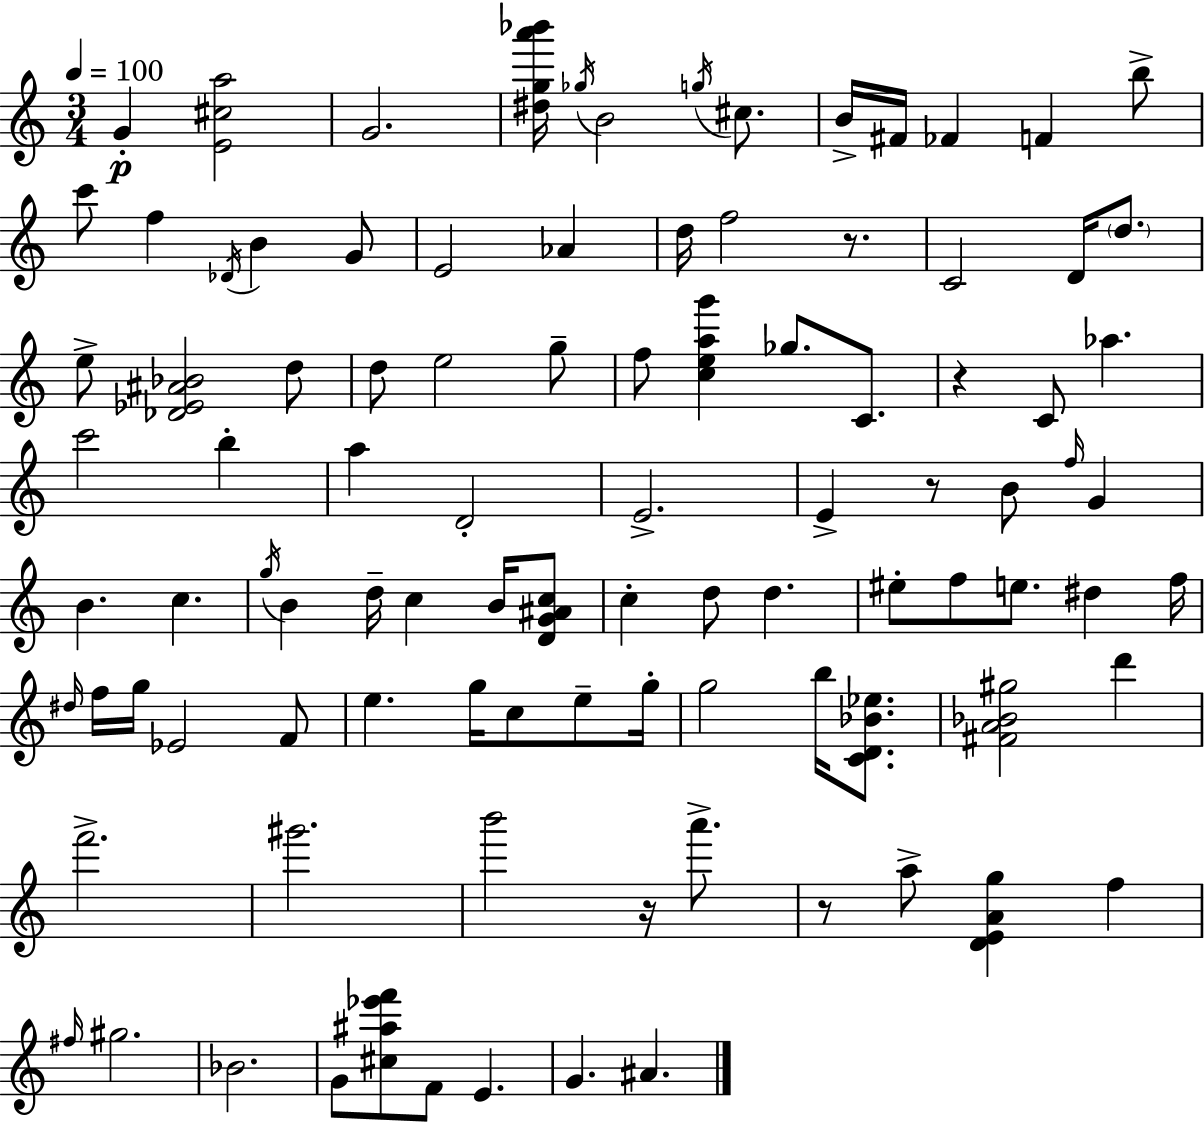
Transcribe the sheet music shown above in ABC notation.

X:1
T:
M:3/4
L:1/8
Q:1/4=100
K:Am
!p!.G2 [E^ca]4 | G6 | [^dga'_b']/2 {/_g/2} =B4 {/=g/2} ^c3/2 | !accent!B/2 ^F/2 _F2 =F2 !accent!b |
c' f2 {/_D/2} B2 G | E4 _A2 | d/2 f4 z3/2 | C4 D/2 d3/2 |
!accent!e [_D_E^A_B]4 =d | d e4 !tenuto!g | f [ceag']2 _g3/2 C3/2 | z2 C _a3 |
c'4 .b2 | a2 .D4 | !accent!E6 | !accent!E2 z B {f/2} G2 |
B3 c3 | {/g/2} B2 !tenuto!d/2 c2 B/2 [DG^Ac] | .c2 d d3 | .^e f =e3/2 ^d2 f/2 |
{^d/2} f/2 g/2 _E4 F | e3 g/2 c !tenuto!e .g/2 | g4 b/2 [CD_B_e]3/2 | [^FA_B^g]4 d'2 |
!accent!f'6 | ^g'6 | b'4 z/2 !accent!a'3/2 | z !accent!a [DEAg]2 f2 |
{^f/2} ^g6 | _B6 | G [^c^a_e'f'] F =E3 | G3 ^A3 |]